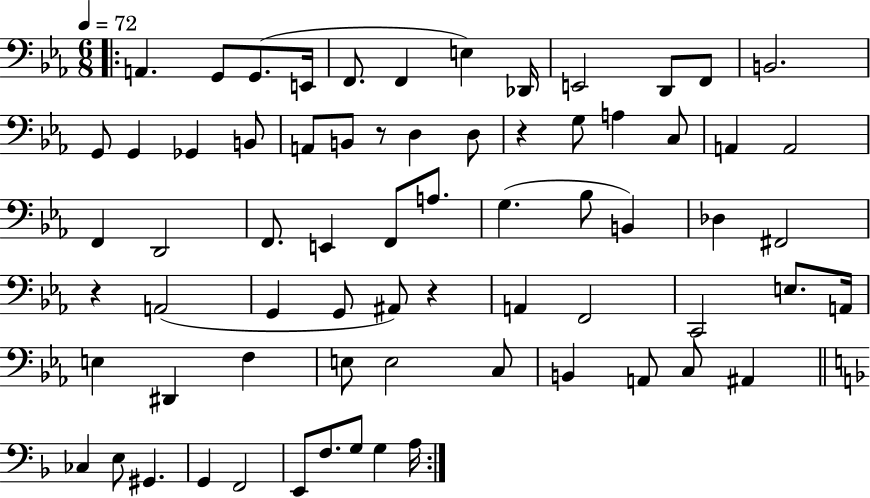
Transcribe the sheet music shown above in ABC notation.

X:1
T:
M:6/8
L:1/8
Q:1/4=72
K:Eb clef=bass
|: =A,,3 G,, (G,,3/2 =E,,/2 | F,,3/2 F,,2 =E,2) _D,,/2 | =E,,4 D,, F,, | =B,,6 |
G,, G,,2 _G,,2 =B,, | =A,, =B,, z D,2 D, | z2 G, =A,2 C, | =A,,2 =A,,4 |
F,,2 D,,4 | F,,3/2 =E,,2 F,, =A,3/2 | (G,3 B, =B,,2) | _D,2 ^F,,4 |
z2 (=A,,4 | G,,2 G,, ^A,,) z2 | =A,,2 F,,4 | C,,4 =E,3/2 =A,,/2 |
=E,2 ^D,,2 F,2 | =E, =E,4 C, | =B,,2 =A,, C, ^A,,2 ||
K:Dm clef=bass
_C,2 E, ^G,,3 | G,,2 F,,4 | E,, F,3/2 G, G,2 A,/2 :|